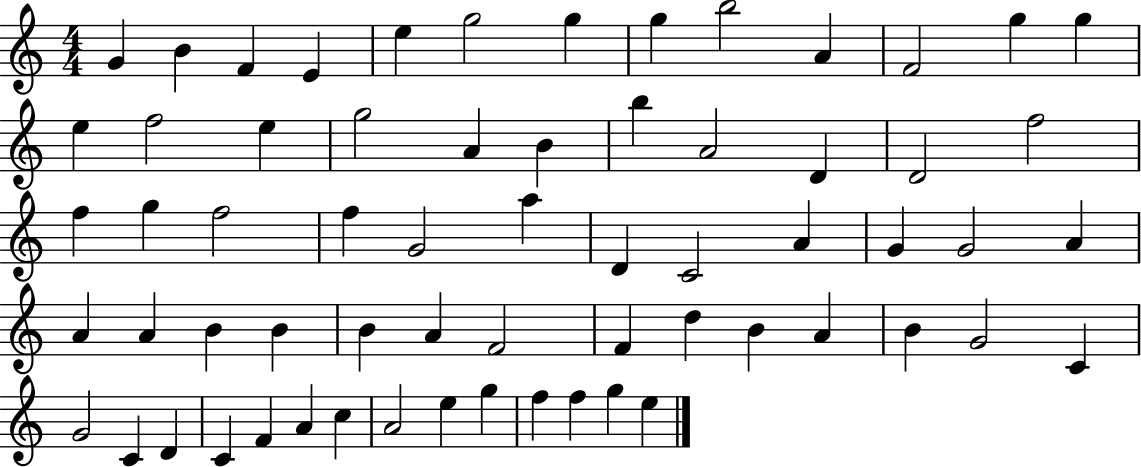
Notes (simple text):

G4/q B4/q F4/q E4/q E5/q G5/h G5/q G5/q B5/h A4/q F4/h G5/q G5/q E5/q F5/h E5/q G5/h A4/q B4/q B5/q A4/h D4/q D4/h F5/h F5/q G5/q F5/h F5/q G4/h A5/q D4/q C4/h A4/q G4/q G4/h A4/q A4/q A4/q B4/q B4/q B4/q A4/q F4/h F4/q D5/q B4/q A4/q B4/q G4/h C4/q G4/h C4/q D4/q C4/q F4/q A4/q C5/q A4/h E5/q G5/q F5/q F5/q G5/q E5/q